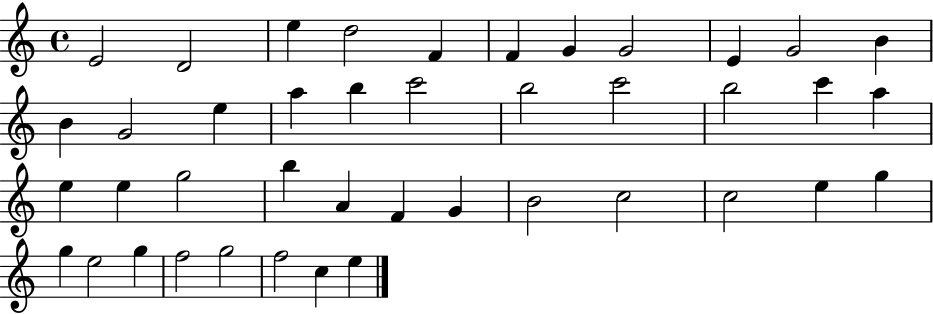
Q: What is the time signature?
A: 4/4